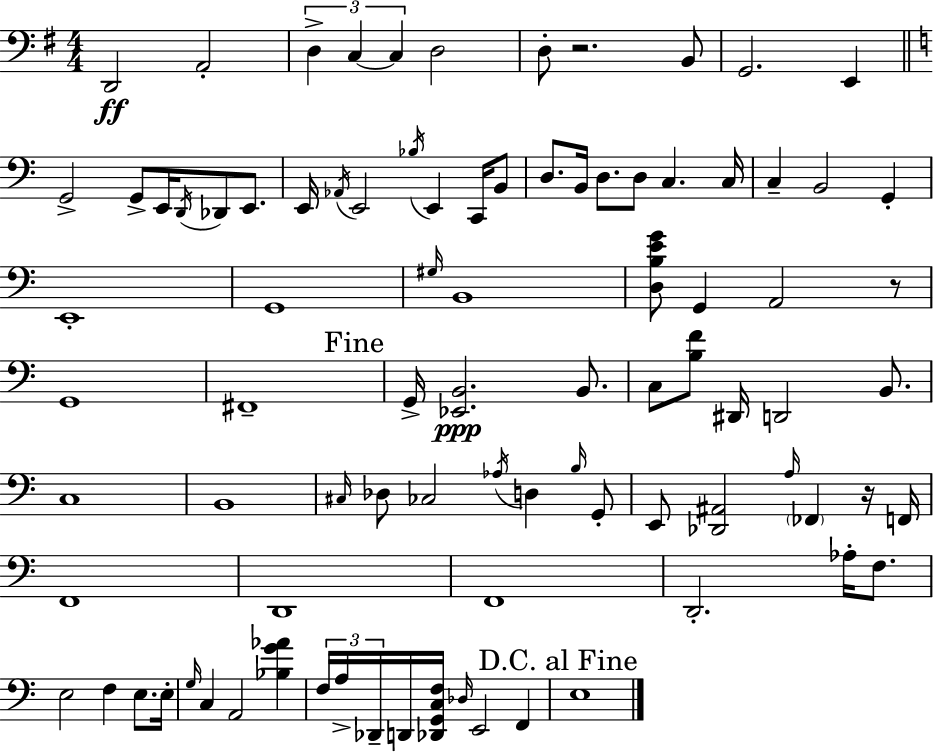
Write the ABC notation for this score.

X:1
T:
M:4/4
L:1/8
K:Em clef=bass
!ff!D,,4 .A,,4 | (3!accent!D,2 C,2- C,2 D,4 | .D, z6 B,, | G,,6 E,,2 ||
K:Am clef=bass
!accent!G,,4 !accent!G,, E,,/2 {/D,,/2} _D,, E,,3/2 | E,,/2 {/_A,,/2} E,,4 {/_B,/2} E,,2 C,,/2 =B,, | D,3/2 B,,/2 D,3/2 D, C,3 C,/2 | !tenuto!C,2 B,,4 .G,,2 |
.E,,8 | G,,8 | {^G,/2} B,,8 | [D,B,EG] G,,2 A,,4 z |
G,,8 | !tenuto!^F,,8 "^Fine"| !accent!G,,/2 !ppp![_E,,B,,]6 B,,3/2 | C, [B,F] ^D,,/2 =D,,4 B,,3/2 |
C,8 | B,,8 | {^C,/2} _D, _C,4 {/_A,/2} =D,2 {B,/2} .G,, | E,, [_D,,^A,,]4 {=A,/2} _F,,2 z/2 =F,,/2 |
F,,8 | D,,8 | F,,8 | .D,,6 ._A,/2 F,3/2 |
E,4 F,2 E,3/2 .E,/2 | {G,/2} C,2 A,,4 [_B,G_A]2 | (3F,/2 !accent!A,/2 !tenuto!_D,,/2 =D,,/2 [_D,,G,,C,F,]/2 {_D,/2} E,,4 F,,2 | E,8 "^D.C. al Fine"|]